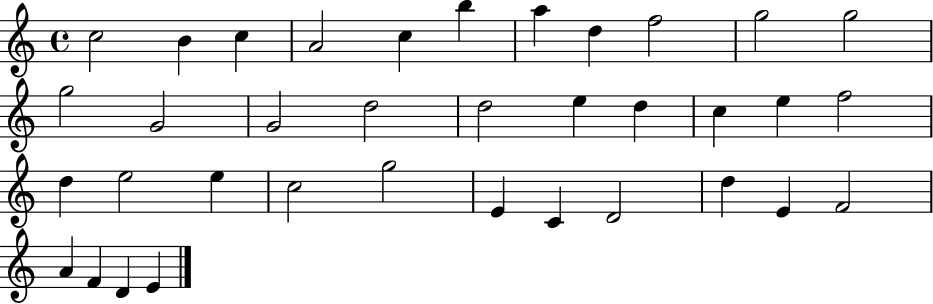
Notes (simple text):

C5/h B4/q C5/q A4/h C5/q B5/q A5/q D5/q F5/h G5/h G5/h G5/h G4/h G4/h D5/h D5/h E5/q D5/q C5/q E5/q F5/h D5/q E5/h E5/q C5/h G5/h E4/q C4/q D4/h D5/q E4/q F4/h A4/q F4/q D4/q E4/q